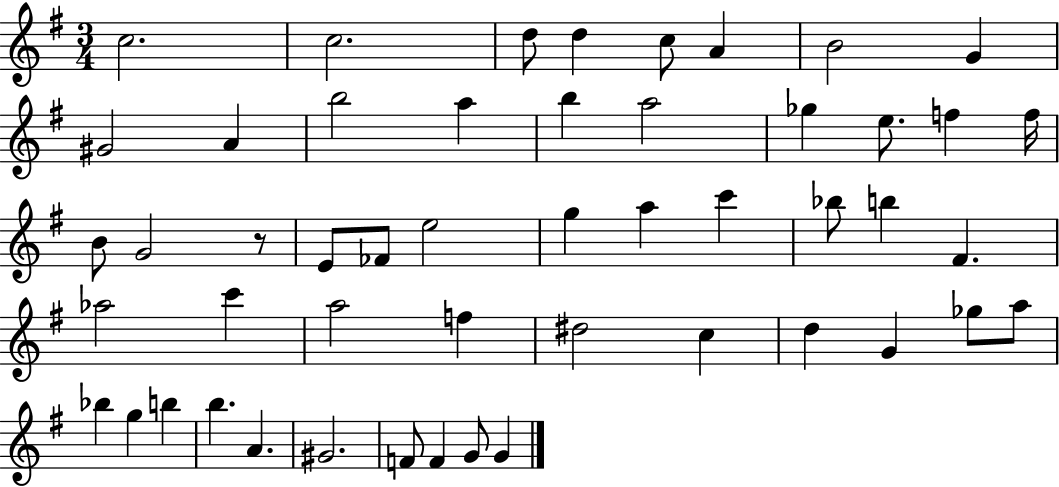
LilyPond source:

{
  \clef treble
  \numericTimeSignature
  \time 3/4
  \key g \major
  c''2. | c''2. | d''8 d''4 c''8 a'4 | b'2 g'4 | \break gis'2 a'4 | b''2 a''4 | b''4 a''2 | ges''4 e''8. f''4 f''16 | \break b'8 g'2 r8 | e'8 fes'8 e''2 | g''4 a''4 c'''4 | bes''8 b''4 fis'4. | \break aes''2 c'''4 | a''2 f''4 | dis''2 c''4 | d''4 g'4 ges''8 a''8 | \break bes''4 g''4 b''4 | b''4. a'4. | gis'2. | f'8 f'4 g'8 g'4 | \break \bar "|."
}